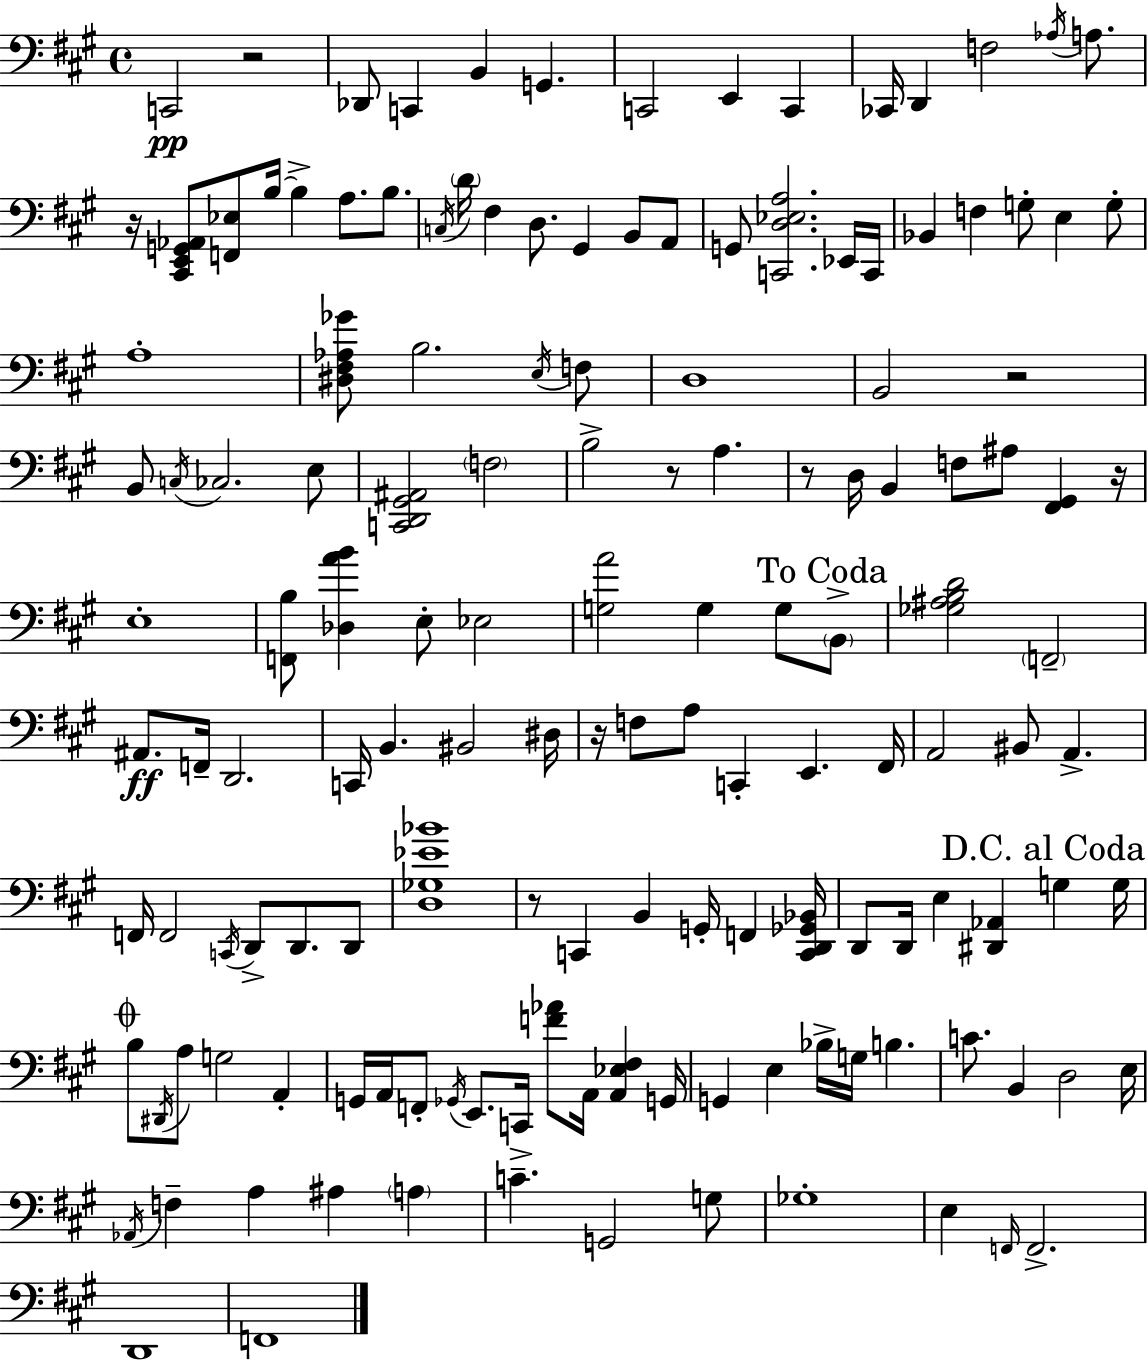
{
  \clef bass
  \time 4/4
  \defaultTimeSignature
  \key a \major
  c,2\pp r2 | des,8 c,4 b,4 g,4. | c,2 e,4 c,4 | ces,16 d,4 f2 \acciaccatura { aes16 } a8. | \break r16 <cis, e, g, aes,>8 <f, ees>8 b16~ b4-> a8. b8. | \acciaccatura { c16 } \parenthesize d'16 fis4 d8. gis,4 b,8 a,8 | g,8 <c, d ees a>2. ees,16 c,16 | bes,4 f4 g8-. e4 g8-. | \break a1-. | <dis fis aes ges'>8 b2. \acciaccatura { e16 } f8 | d1 | b,2 r2 | \break b,8 \acciaccatura { c16 } ces2. e8 | <c, d, gis, ais,>2 \parenthesize f2 | b2-> r8 a4. | r8 d16 b,4 f8 ais8 <fis, gis,>4 r16 | \break e1-. | <f, b>8 <des a' b'>4 e8-. ees2 | <g a'>2 g4 g8 \parenthesize b,8-> | \once \override Score.RehearsalMark.break-visibility = #begin-of-line-invisible \once \override Score.RehearsalMark.self-alignment-X = #RIGHT \mark "To Coda" <ges ais b d'>2 \parenthesize f,2-- | \break ais,8.\ff f,16-- d,2. | c,16 b,4. bis,2 dis16 | r16 f8 a8 c,4-. e,4. fis,16 | a,2 bis,8 a,4.-> | \break f,16 f,2 \acciaccatura { c,16 } d,8-> d,8. d,8 | <d ges ees' bes'>1 | r8 c,4 b,4 g,16-. f,4 <c, d, ges, bes,>16 | d,8 d,16 e4 <dis, aes,>4 g4 g16 | \break \once \override Score.RehearsalMark.break-visibility = #begin-of-line-invisible \once \override Score.RehearsalMark.self-alignment-X = #RIGHT \mark "D.C. al Coda" <>^\markup { \musicglyph "scripts.coda" } b8 \acciaccatura { dis,16 } a8 g2 a,4-. | g,16 a,16 f,8-. \acciaccatura { ges,16 } e,8. c,16-> <f' aes'>8 a,16 <a, ees fis>4 g,16 | g,4 e4 bes16-> g16 b4. | c'8. b,4 d2 e16 | \break \acciaccatura { aes,16 } f4-- a4 ais4 \parenthesize a4 | c'4.-- g,2 g8 | ges1-. | e4 \grace { f,16 } f,2.-> | \break d,1 | f,1 | \bar "|."
}